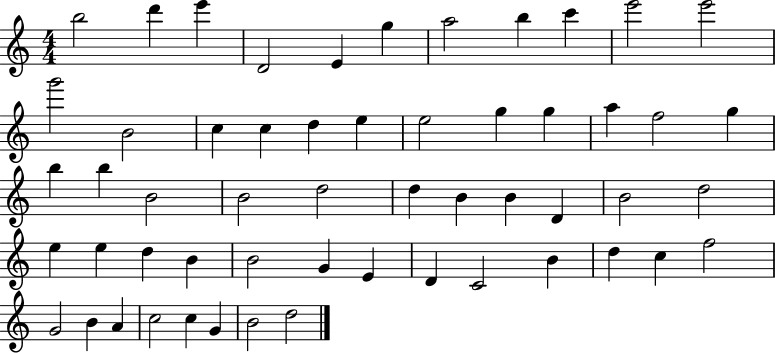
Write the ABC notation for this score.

X:1
T:
M:4/4
L:1/8
K:C
b4 d'2 e'2 | D4 E2 g2 | a4 b2 c'2 | e'4 e'4 |
g'4 B4 | c2 c2 d2 e2 | e4 g2 g2 | a2 f4 g2 |
b2 b2 B4 | B4 d4 | d2 B2 B2 D2 | B4 d4 |
e2 e2 d2 B2 | B4 G2 E2 | D2 C4 B2 | d2 c2 f4 |
G4 B2 A2 | c4 c2 G2 | B4 d4 |]